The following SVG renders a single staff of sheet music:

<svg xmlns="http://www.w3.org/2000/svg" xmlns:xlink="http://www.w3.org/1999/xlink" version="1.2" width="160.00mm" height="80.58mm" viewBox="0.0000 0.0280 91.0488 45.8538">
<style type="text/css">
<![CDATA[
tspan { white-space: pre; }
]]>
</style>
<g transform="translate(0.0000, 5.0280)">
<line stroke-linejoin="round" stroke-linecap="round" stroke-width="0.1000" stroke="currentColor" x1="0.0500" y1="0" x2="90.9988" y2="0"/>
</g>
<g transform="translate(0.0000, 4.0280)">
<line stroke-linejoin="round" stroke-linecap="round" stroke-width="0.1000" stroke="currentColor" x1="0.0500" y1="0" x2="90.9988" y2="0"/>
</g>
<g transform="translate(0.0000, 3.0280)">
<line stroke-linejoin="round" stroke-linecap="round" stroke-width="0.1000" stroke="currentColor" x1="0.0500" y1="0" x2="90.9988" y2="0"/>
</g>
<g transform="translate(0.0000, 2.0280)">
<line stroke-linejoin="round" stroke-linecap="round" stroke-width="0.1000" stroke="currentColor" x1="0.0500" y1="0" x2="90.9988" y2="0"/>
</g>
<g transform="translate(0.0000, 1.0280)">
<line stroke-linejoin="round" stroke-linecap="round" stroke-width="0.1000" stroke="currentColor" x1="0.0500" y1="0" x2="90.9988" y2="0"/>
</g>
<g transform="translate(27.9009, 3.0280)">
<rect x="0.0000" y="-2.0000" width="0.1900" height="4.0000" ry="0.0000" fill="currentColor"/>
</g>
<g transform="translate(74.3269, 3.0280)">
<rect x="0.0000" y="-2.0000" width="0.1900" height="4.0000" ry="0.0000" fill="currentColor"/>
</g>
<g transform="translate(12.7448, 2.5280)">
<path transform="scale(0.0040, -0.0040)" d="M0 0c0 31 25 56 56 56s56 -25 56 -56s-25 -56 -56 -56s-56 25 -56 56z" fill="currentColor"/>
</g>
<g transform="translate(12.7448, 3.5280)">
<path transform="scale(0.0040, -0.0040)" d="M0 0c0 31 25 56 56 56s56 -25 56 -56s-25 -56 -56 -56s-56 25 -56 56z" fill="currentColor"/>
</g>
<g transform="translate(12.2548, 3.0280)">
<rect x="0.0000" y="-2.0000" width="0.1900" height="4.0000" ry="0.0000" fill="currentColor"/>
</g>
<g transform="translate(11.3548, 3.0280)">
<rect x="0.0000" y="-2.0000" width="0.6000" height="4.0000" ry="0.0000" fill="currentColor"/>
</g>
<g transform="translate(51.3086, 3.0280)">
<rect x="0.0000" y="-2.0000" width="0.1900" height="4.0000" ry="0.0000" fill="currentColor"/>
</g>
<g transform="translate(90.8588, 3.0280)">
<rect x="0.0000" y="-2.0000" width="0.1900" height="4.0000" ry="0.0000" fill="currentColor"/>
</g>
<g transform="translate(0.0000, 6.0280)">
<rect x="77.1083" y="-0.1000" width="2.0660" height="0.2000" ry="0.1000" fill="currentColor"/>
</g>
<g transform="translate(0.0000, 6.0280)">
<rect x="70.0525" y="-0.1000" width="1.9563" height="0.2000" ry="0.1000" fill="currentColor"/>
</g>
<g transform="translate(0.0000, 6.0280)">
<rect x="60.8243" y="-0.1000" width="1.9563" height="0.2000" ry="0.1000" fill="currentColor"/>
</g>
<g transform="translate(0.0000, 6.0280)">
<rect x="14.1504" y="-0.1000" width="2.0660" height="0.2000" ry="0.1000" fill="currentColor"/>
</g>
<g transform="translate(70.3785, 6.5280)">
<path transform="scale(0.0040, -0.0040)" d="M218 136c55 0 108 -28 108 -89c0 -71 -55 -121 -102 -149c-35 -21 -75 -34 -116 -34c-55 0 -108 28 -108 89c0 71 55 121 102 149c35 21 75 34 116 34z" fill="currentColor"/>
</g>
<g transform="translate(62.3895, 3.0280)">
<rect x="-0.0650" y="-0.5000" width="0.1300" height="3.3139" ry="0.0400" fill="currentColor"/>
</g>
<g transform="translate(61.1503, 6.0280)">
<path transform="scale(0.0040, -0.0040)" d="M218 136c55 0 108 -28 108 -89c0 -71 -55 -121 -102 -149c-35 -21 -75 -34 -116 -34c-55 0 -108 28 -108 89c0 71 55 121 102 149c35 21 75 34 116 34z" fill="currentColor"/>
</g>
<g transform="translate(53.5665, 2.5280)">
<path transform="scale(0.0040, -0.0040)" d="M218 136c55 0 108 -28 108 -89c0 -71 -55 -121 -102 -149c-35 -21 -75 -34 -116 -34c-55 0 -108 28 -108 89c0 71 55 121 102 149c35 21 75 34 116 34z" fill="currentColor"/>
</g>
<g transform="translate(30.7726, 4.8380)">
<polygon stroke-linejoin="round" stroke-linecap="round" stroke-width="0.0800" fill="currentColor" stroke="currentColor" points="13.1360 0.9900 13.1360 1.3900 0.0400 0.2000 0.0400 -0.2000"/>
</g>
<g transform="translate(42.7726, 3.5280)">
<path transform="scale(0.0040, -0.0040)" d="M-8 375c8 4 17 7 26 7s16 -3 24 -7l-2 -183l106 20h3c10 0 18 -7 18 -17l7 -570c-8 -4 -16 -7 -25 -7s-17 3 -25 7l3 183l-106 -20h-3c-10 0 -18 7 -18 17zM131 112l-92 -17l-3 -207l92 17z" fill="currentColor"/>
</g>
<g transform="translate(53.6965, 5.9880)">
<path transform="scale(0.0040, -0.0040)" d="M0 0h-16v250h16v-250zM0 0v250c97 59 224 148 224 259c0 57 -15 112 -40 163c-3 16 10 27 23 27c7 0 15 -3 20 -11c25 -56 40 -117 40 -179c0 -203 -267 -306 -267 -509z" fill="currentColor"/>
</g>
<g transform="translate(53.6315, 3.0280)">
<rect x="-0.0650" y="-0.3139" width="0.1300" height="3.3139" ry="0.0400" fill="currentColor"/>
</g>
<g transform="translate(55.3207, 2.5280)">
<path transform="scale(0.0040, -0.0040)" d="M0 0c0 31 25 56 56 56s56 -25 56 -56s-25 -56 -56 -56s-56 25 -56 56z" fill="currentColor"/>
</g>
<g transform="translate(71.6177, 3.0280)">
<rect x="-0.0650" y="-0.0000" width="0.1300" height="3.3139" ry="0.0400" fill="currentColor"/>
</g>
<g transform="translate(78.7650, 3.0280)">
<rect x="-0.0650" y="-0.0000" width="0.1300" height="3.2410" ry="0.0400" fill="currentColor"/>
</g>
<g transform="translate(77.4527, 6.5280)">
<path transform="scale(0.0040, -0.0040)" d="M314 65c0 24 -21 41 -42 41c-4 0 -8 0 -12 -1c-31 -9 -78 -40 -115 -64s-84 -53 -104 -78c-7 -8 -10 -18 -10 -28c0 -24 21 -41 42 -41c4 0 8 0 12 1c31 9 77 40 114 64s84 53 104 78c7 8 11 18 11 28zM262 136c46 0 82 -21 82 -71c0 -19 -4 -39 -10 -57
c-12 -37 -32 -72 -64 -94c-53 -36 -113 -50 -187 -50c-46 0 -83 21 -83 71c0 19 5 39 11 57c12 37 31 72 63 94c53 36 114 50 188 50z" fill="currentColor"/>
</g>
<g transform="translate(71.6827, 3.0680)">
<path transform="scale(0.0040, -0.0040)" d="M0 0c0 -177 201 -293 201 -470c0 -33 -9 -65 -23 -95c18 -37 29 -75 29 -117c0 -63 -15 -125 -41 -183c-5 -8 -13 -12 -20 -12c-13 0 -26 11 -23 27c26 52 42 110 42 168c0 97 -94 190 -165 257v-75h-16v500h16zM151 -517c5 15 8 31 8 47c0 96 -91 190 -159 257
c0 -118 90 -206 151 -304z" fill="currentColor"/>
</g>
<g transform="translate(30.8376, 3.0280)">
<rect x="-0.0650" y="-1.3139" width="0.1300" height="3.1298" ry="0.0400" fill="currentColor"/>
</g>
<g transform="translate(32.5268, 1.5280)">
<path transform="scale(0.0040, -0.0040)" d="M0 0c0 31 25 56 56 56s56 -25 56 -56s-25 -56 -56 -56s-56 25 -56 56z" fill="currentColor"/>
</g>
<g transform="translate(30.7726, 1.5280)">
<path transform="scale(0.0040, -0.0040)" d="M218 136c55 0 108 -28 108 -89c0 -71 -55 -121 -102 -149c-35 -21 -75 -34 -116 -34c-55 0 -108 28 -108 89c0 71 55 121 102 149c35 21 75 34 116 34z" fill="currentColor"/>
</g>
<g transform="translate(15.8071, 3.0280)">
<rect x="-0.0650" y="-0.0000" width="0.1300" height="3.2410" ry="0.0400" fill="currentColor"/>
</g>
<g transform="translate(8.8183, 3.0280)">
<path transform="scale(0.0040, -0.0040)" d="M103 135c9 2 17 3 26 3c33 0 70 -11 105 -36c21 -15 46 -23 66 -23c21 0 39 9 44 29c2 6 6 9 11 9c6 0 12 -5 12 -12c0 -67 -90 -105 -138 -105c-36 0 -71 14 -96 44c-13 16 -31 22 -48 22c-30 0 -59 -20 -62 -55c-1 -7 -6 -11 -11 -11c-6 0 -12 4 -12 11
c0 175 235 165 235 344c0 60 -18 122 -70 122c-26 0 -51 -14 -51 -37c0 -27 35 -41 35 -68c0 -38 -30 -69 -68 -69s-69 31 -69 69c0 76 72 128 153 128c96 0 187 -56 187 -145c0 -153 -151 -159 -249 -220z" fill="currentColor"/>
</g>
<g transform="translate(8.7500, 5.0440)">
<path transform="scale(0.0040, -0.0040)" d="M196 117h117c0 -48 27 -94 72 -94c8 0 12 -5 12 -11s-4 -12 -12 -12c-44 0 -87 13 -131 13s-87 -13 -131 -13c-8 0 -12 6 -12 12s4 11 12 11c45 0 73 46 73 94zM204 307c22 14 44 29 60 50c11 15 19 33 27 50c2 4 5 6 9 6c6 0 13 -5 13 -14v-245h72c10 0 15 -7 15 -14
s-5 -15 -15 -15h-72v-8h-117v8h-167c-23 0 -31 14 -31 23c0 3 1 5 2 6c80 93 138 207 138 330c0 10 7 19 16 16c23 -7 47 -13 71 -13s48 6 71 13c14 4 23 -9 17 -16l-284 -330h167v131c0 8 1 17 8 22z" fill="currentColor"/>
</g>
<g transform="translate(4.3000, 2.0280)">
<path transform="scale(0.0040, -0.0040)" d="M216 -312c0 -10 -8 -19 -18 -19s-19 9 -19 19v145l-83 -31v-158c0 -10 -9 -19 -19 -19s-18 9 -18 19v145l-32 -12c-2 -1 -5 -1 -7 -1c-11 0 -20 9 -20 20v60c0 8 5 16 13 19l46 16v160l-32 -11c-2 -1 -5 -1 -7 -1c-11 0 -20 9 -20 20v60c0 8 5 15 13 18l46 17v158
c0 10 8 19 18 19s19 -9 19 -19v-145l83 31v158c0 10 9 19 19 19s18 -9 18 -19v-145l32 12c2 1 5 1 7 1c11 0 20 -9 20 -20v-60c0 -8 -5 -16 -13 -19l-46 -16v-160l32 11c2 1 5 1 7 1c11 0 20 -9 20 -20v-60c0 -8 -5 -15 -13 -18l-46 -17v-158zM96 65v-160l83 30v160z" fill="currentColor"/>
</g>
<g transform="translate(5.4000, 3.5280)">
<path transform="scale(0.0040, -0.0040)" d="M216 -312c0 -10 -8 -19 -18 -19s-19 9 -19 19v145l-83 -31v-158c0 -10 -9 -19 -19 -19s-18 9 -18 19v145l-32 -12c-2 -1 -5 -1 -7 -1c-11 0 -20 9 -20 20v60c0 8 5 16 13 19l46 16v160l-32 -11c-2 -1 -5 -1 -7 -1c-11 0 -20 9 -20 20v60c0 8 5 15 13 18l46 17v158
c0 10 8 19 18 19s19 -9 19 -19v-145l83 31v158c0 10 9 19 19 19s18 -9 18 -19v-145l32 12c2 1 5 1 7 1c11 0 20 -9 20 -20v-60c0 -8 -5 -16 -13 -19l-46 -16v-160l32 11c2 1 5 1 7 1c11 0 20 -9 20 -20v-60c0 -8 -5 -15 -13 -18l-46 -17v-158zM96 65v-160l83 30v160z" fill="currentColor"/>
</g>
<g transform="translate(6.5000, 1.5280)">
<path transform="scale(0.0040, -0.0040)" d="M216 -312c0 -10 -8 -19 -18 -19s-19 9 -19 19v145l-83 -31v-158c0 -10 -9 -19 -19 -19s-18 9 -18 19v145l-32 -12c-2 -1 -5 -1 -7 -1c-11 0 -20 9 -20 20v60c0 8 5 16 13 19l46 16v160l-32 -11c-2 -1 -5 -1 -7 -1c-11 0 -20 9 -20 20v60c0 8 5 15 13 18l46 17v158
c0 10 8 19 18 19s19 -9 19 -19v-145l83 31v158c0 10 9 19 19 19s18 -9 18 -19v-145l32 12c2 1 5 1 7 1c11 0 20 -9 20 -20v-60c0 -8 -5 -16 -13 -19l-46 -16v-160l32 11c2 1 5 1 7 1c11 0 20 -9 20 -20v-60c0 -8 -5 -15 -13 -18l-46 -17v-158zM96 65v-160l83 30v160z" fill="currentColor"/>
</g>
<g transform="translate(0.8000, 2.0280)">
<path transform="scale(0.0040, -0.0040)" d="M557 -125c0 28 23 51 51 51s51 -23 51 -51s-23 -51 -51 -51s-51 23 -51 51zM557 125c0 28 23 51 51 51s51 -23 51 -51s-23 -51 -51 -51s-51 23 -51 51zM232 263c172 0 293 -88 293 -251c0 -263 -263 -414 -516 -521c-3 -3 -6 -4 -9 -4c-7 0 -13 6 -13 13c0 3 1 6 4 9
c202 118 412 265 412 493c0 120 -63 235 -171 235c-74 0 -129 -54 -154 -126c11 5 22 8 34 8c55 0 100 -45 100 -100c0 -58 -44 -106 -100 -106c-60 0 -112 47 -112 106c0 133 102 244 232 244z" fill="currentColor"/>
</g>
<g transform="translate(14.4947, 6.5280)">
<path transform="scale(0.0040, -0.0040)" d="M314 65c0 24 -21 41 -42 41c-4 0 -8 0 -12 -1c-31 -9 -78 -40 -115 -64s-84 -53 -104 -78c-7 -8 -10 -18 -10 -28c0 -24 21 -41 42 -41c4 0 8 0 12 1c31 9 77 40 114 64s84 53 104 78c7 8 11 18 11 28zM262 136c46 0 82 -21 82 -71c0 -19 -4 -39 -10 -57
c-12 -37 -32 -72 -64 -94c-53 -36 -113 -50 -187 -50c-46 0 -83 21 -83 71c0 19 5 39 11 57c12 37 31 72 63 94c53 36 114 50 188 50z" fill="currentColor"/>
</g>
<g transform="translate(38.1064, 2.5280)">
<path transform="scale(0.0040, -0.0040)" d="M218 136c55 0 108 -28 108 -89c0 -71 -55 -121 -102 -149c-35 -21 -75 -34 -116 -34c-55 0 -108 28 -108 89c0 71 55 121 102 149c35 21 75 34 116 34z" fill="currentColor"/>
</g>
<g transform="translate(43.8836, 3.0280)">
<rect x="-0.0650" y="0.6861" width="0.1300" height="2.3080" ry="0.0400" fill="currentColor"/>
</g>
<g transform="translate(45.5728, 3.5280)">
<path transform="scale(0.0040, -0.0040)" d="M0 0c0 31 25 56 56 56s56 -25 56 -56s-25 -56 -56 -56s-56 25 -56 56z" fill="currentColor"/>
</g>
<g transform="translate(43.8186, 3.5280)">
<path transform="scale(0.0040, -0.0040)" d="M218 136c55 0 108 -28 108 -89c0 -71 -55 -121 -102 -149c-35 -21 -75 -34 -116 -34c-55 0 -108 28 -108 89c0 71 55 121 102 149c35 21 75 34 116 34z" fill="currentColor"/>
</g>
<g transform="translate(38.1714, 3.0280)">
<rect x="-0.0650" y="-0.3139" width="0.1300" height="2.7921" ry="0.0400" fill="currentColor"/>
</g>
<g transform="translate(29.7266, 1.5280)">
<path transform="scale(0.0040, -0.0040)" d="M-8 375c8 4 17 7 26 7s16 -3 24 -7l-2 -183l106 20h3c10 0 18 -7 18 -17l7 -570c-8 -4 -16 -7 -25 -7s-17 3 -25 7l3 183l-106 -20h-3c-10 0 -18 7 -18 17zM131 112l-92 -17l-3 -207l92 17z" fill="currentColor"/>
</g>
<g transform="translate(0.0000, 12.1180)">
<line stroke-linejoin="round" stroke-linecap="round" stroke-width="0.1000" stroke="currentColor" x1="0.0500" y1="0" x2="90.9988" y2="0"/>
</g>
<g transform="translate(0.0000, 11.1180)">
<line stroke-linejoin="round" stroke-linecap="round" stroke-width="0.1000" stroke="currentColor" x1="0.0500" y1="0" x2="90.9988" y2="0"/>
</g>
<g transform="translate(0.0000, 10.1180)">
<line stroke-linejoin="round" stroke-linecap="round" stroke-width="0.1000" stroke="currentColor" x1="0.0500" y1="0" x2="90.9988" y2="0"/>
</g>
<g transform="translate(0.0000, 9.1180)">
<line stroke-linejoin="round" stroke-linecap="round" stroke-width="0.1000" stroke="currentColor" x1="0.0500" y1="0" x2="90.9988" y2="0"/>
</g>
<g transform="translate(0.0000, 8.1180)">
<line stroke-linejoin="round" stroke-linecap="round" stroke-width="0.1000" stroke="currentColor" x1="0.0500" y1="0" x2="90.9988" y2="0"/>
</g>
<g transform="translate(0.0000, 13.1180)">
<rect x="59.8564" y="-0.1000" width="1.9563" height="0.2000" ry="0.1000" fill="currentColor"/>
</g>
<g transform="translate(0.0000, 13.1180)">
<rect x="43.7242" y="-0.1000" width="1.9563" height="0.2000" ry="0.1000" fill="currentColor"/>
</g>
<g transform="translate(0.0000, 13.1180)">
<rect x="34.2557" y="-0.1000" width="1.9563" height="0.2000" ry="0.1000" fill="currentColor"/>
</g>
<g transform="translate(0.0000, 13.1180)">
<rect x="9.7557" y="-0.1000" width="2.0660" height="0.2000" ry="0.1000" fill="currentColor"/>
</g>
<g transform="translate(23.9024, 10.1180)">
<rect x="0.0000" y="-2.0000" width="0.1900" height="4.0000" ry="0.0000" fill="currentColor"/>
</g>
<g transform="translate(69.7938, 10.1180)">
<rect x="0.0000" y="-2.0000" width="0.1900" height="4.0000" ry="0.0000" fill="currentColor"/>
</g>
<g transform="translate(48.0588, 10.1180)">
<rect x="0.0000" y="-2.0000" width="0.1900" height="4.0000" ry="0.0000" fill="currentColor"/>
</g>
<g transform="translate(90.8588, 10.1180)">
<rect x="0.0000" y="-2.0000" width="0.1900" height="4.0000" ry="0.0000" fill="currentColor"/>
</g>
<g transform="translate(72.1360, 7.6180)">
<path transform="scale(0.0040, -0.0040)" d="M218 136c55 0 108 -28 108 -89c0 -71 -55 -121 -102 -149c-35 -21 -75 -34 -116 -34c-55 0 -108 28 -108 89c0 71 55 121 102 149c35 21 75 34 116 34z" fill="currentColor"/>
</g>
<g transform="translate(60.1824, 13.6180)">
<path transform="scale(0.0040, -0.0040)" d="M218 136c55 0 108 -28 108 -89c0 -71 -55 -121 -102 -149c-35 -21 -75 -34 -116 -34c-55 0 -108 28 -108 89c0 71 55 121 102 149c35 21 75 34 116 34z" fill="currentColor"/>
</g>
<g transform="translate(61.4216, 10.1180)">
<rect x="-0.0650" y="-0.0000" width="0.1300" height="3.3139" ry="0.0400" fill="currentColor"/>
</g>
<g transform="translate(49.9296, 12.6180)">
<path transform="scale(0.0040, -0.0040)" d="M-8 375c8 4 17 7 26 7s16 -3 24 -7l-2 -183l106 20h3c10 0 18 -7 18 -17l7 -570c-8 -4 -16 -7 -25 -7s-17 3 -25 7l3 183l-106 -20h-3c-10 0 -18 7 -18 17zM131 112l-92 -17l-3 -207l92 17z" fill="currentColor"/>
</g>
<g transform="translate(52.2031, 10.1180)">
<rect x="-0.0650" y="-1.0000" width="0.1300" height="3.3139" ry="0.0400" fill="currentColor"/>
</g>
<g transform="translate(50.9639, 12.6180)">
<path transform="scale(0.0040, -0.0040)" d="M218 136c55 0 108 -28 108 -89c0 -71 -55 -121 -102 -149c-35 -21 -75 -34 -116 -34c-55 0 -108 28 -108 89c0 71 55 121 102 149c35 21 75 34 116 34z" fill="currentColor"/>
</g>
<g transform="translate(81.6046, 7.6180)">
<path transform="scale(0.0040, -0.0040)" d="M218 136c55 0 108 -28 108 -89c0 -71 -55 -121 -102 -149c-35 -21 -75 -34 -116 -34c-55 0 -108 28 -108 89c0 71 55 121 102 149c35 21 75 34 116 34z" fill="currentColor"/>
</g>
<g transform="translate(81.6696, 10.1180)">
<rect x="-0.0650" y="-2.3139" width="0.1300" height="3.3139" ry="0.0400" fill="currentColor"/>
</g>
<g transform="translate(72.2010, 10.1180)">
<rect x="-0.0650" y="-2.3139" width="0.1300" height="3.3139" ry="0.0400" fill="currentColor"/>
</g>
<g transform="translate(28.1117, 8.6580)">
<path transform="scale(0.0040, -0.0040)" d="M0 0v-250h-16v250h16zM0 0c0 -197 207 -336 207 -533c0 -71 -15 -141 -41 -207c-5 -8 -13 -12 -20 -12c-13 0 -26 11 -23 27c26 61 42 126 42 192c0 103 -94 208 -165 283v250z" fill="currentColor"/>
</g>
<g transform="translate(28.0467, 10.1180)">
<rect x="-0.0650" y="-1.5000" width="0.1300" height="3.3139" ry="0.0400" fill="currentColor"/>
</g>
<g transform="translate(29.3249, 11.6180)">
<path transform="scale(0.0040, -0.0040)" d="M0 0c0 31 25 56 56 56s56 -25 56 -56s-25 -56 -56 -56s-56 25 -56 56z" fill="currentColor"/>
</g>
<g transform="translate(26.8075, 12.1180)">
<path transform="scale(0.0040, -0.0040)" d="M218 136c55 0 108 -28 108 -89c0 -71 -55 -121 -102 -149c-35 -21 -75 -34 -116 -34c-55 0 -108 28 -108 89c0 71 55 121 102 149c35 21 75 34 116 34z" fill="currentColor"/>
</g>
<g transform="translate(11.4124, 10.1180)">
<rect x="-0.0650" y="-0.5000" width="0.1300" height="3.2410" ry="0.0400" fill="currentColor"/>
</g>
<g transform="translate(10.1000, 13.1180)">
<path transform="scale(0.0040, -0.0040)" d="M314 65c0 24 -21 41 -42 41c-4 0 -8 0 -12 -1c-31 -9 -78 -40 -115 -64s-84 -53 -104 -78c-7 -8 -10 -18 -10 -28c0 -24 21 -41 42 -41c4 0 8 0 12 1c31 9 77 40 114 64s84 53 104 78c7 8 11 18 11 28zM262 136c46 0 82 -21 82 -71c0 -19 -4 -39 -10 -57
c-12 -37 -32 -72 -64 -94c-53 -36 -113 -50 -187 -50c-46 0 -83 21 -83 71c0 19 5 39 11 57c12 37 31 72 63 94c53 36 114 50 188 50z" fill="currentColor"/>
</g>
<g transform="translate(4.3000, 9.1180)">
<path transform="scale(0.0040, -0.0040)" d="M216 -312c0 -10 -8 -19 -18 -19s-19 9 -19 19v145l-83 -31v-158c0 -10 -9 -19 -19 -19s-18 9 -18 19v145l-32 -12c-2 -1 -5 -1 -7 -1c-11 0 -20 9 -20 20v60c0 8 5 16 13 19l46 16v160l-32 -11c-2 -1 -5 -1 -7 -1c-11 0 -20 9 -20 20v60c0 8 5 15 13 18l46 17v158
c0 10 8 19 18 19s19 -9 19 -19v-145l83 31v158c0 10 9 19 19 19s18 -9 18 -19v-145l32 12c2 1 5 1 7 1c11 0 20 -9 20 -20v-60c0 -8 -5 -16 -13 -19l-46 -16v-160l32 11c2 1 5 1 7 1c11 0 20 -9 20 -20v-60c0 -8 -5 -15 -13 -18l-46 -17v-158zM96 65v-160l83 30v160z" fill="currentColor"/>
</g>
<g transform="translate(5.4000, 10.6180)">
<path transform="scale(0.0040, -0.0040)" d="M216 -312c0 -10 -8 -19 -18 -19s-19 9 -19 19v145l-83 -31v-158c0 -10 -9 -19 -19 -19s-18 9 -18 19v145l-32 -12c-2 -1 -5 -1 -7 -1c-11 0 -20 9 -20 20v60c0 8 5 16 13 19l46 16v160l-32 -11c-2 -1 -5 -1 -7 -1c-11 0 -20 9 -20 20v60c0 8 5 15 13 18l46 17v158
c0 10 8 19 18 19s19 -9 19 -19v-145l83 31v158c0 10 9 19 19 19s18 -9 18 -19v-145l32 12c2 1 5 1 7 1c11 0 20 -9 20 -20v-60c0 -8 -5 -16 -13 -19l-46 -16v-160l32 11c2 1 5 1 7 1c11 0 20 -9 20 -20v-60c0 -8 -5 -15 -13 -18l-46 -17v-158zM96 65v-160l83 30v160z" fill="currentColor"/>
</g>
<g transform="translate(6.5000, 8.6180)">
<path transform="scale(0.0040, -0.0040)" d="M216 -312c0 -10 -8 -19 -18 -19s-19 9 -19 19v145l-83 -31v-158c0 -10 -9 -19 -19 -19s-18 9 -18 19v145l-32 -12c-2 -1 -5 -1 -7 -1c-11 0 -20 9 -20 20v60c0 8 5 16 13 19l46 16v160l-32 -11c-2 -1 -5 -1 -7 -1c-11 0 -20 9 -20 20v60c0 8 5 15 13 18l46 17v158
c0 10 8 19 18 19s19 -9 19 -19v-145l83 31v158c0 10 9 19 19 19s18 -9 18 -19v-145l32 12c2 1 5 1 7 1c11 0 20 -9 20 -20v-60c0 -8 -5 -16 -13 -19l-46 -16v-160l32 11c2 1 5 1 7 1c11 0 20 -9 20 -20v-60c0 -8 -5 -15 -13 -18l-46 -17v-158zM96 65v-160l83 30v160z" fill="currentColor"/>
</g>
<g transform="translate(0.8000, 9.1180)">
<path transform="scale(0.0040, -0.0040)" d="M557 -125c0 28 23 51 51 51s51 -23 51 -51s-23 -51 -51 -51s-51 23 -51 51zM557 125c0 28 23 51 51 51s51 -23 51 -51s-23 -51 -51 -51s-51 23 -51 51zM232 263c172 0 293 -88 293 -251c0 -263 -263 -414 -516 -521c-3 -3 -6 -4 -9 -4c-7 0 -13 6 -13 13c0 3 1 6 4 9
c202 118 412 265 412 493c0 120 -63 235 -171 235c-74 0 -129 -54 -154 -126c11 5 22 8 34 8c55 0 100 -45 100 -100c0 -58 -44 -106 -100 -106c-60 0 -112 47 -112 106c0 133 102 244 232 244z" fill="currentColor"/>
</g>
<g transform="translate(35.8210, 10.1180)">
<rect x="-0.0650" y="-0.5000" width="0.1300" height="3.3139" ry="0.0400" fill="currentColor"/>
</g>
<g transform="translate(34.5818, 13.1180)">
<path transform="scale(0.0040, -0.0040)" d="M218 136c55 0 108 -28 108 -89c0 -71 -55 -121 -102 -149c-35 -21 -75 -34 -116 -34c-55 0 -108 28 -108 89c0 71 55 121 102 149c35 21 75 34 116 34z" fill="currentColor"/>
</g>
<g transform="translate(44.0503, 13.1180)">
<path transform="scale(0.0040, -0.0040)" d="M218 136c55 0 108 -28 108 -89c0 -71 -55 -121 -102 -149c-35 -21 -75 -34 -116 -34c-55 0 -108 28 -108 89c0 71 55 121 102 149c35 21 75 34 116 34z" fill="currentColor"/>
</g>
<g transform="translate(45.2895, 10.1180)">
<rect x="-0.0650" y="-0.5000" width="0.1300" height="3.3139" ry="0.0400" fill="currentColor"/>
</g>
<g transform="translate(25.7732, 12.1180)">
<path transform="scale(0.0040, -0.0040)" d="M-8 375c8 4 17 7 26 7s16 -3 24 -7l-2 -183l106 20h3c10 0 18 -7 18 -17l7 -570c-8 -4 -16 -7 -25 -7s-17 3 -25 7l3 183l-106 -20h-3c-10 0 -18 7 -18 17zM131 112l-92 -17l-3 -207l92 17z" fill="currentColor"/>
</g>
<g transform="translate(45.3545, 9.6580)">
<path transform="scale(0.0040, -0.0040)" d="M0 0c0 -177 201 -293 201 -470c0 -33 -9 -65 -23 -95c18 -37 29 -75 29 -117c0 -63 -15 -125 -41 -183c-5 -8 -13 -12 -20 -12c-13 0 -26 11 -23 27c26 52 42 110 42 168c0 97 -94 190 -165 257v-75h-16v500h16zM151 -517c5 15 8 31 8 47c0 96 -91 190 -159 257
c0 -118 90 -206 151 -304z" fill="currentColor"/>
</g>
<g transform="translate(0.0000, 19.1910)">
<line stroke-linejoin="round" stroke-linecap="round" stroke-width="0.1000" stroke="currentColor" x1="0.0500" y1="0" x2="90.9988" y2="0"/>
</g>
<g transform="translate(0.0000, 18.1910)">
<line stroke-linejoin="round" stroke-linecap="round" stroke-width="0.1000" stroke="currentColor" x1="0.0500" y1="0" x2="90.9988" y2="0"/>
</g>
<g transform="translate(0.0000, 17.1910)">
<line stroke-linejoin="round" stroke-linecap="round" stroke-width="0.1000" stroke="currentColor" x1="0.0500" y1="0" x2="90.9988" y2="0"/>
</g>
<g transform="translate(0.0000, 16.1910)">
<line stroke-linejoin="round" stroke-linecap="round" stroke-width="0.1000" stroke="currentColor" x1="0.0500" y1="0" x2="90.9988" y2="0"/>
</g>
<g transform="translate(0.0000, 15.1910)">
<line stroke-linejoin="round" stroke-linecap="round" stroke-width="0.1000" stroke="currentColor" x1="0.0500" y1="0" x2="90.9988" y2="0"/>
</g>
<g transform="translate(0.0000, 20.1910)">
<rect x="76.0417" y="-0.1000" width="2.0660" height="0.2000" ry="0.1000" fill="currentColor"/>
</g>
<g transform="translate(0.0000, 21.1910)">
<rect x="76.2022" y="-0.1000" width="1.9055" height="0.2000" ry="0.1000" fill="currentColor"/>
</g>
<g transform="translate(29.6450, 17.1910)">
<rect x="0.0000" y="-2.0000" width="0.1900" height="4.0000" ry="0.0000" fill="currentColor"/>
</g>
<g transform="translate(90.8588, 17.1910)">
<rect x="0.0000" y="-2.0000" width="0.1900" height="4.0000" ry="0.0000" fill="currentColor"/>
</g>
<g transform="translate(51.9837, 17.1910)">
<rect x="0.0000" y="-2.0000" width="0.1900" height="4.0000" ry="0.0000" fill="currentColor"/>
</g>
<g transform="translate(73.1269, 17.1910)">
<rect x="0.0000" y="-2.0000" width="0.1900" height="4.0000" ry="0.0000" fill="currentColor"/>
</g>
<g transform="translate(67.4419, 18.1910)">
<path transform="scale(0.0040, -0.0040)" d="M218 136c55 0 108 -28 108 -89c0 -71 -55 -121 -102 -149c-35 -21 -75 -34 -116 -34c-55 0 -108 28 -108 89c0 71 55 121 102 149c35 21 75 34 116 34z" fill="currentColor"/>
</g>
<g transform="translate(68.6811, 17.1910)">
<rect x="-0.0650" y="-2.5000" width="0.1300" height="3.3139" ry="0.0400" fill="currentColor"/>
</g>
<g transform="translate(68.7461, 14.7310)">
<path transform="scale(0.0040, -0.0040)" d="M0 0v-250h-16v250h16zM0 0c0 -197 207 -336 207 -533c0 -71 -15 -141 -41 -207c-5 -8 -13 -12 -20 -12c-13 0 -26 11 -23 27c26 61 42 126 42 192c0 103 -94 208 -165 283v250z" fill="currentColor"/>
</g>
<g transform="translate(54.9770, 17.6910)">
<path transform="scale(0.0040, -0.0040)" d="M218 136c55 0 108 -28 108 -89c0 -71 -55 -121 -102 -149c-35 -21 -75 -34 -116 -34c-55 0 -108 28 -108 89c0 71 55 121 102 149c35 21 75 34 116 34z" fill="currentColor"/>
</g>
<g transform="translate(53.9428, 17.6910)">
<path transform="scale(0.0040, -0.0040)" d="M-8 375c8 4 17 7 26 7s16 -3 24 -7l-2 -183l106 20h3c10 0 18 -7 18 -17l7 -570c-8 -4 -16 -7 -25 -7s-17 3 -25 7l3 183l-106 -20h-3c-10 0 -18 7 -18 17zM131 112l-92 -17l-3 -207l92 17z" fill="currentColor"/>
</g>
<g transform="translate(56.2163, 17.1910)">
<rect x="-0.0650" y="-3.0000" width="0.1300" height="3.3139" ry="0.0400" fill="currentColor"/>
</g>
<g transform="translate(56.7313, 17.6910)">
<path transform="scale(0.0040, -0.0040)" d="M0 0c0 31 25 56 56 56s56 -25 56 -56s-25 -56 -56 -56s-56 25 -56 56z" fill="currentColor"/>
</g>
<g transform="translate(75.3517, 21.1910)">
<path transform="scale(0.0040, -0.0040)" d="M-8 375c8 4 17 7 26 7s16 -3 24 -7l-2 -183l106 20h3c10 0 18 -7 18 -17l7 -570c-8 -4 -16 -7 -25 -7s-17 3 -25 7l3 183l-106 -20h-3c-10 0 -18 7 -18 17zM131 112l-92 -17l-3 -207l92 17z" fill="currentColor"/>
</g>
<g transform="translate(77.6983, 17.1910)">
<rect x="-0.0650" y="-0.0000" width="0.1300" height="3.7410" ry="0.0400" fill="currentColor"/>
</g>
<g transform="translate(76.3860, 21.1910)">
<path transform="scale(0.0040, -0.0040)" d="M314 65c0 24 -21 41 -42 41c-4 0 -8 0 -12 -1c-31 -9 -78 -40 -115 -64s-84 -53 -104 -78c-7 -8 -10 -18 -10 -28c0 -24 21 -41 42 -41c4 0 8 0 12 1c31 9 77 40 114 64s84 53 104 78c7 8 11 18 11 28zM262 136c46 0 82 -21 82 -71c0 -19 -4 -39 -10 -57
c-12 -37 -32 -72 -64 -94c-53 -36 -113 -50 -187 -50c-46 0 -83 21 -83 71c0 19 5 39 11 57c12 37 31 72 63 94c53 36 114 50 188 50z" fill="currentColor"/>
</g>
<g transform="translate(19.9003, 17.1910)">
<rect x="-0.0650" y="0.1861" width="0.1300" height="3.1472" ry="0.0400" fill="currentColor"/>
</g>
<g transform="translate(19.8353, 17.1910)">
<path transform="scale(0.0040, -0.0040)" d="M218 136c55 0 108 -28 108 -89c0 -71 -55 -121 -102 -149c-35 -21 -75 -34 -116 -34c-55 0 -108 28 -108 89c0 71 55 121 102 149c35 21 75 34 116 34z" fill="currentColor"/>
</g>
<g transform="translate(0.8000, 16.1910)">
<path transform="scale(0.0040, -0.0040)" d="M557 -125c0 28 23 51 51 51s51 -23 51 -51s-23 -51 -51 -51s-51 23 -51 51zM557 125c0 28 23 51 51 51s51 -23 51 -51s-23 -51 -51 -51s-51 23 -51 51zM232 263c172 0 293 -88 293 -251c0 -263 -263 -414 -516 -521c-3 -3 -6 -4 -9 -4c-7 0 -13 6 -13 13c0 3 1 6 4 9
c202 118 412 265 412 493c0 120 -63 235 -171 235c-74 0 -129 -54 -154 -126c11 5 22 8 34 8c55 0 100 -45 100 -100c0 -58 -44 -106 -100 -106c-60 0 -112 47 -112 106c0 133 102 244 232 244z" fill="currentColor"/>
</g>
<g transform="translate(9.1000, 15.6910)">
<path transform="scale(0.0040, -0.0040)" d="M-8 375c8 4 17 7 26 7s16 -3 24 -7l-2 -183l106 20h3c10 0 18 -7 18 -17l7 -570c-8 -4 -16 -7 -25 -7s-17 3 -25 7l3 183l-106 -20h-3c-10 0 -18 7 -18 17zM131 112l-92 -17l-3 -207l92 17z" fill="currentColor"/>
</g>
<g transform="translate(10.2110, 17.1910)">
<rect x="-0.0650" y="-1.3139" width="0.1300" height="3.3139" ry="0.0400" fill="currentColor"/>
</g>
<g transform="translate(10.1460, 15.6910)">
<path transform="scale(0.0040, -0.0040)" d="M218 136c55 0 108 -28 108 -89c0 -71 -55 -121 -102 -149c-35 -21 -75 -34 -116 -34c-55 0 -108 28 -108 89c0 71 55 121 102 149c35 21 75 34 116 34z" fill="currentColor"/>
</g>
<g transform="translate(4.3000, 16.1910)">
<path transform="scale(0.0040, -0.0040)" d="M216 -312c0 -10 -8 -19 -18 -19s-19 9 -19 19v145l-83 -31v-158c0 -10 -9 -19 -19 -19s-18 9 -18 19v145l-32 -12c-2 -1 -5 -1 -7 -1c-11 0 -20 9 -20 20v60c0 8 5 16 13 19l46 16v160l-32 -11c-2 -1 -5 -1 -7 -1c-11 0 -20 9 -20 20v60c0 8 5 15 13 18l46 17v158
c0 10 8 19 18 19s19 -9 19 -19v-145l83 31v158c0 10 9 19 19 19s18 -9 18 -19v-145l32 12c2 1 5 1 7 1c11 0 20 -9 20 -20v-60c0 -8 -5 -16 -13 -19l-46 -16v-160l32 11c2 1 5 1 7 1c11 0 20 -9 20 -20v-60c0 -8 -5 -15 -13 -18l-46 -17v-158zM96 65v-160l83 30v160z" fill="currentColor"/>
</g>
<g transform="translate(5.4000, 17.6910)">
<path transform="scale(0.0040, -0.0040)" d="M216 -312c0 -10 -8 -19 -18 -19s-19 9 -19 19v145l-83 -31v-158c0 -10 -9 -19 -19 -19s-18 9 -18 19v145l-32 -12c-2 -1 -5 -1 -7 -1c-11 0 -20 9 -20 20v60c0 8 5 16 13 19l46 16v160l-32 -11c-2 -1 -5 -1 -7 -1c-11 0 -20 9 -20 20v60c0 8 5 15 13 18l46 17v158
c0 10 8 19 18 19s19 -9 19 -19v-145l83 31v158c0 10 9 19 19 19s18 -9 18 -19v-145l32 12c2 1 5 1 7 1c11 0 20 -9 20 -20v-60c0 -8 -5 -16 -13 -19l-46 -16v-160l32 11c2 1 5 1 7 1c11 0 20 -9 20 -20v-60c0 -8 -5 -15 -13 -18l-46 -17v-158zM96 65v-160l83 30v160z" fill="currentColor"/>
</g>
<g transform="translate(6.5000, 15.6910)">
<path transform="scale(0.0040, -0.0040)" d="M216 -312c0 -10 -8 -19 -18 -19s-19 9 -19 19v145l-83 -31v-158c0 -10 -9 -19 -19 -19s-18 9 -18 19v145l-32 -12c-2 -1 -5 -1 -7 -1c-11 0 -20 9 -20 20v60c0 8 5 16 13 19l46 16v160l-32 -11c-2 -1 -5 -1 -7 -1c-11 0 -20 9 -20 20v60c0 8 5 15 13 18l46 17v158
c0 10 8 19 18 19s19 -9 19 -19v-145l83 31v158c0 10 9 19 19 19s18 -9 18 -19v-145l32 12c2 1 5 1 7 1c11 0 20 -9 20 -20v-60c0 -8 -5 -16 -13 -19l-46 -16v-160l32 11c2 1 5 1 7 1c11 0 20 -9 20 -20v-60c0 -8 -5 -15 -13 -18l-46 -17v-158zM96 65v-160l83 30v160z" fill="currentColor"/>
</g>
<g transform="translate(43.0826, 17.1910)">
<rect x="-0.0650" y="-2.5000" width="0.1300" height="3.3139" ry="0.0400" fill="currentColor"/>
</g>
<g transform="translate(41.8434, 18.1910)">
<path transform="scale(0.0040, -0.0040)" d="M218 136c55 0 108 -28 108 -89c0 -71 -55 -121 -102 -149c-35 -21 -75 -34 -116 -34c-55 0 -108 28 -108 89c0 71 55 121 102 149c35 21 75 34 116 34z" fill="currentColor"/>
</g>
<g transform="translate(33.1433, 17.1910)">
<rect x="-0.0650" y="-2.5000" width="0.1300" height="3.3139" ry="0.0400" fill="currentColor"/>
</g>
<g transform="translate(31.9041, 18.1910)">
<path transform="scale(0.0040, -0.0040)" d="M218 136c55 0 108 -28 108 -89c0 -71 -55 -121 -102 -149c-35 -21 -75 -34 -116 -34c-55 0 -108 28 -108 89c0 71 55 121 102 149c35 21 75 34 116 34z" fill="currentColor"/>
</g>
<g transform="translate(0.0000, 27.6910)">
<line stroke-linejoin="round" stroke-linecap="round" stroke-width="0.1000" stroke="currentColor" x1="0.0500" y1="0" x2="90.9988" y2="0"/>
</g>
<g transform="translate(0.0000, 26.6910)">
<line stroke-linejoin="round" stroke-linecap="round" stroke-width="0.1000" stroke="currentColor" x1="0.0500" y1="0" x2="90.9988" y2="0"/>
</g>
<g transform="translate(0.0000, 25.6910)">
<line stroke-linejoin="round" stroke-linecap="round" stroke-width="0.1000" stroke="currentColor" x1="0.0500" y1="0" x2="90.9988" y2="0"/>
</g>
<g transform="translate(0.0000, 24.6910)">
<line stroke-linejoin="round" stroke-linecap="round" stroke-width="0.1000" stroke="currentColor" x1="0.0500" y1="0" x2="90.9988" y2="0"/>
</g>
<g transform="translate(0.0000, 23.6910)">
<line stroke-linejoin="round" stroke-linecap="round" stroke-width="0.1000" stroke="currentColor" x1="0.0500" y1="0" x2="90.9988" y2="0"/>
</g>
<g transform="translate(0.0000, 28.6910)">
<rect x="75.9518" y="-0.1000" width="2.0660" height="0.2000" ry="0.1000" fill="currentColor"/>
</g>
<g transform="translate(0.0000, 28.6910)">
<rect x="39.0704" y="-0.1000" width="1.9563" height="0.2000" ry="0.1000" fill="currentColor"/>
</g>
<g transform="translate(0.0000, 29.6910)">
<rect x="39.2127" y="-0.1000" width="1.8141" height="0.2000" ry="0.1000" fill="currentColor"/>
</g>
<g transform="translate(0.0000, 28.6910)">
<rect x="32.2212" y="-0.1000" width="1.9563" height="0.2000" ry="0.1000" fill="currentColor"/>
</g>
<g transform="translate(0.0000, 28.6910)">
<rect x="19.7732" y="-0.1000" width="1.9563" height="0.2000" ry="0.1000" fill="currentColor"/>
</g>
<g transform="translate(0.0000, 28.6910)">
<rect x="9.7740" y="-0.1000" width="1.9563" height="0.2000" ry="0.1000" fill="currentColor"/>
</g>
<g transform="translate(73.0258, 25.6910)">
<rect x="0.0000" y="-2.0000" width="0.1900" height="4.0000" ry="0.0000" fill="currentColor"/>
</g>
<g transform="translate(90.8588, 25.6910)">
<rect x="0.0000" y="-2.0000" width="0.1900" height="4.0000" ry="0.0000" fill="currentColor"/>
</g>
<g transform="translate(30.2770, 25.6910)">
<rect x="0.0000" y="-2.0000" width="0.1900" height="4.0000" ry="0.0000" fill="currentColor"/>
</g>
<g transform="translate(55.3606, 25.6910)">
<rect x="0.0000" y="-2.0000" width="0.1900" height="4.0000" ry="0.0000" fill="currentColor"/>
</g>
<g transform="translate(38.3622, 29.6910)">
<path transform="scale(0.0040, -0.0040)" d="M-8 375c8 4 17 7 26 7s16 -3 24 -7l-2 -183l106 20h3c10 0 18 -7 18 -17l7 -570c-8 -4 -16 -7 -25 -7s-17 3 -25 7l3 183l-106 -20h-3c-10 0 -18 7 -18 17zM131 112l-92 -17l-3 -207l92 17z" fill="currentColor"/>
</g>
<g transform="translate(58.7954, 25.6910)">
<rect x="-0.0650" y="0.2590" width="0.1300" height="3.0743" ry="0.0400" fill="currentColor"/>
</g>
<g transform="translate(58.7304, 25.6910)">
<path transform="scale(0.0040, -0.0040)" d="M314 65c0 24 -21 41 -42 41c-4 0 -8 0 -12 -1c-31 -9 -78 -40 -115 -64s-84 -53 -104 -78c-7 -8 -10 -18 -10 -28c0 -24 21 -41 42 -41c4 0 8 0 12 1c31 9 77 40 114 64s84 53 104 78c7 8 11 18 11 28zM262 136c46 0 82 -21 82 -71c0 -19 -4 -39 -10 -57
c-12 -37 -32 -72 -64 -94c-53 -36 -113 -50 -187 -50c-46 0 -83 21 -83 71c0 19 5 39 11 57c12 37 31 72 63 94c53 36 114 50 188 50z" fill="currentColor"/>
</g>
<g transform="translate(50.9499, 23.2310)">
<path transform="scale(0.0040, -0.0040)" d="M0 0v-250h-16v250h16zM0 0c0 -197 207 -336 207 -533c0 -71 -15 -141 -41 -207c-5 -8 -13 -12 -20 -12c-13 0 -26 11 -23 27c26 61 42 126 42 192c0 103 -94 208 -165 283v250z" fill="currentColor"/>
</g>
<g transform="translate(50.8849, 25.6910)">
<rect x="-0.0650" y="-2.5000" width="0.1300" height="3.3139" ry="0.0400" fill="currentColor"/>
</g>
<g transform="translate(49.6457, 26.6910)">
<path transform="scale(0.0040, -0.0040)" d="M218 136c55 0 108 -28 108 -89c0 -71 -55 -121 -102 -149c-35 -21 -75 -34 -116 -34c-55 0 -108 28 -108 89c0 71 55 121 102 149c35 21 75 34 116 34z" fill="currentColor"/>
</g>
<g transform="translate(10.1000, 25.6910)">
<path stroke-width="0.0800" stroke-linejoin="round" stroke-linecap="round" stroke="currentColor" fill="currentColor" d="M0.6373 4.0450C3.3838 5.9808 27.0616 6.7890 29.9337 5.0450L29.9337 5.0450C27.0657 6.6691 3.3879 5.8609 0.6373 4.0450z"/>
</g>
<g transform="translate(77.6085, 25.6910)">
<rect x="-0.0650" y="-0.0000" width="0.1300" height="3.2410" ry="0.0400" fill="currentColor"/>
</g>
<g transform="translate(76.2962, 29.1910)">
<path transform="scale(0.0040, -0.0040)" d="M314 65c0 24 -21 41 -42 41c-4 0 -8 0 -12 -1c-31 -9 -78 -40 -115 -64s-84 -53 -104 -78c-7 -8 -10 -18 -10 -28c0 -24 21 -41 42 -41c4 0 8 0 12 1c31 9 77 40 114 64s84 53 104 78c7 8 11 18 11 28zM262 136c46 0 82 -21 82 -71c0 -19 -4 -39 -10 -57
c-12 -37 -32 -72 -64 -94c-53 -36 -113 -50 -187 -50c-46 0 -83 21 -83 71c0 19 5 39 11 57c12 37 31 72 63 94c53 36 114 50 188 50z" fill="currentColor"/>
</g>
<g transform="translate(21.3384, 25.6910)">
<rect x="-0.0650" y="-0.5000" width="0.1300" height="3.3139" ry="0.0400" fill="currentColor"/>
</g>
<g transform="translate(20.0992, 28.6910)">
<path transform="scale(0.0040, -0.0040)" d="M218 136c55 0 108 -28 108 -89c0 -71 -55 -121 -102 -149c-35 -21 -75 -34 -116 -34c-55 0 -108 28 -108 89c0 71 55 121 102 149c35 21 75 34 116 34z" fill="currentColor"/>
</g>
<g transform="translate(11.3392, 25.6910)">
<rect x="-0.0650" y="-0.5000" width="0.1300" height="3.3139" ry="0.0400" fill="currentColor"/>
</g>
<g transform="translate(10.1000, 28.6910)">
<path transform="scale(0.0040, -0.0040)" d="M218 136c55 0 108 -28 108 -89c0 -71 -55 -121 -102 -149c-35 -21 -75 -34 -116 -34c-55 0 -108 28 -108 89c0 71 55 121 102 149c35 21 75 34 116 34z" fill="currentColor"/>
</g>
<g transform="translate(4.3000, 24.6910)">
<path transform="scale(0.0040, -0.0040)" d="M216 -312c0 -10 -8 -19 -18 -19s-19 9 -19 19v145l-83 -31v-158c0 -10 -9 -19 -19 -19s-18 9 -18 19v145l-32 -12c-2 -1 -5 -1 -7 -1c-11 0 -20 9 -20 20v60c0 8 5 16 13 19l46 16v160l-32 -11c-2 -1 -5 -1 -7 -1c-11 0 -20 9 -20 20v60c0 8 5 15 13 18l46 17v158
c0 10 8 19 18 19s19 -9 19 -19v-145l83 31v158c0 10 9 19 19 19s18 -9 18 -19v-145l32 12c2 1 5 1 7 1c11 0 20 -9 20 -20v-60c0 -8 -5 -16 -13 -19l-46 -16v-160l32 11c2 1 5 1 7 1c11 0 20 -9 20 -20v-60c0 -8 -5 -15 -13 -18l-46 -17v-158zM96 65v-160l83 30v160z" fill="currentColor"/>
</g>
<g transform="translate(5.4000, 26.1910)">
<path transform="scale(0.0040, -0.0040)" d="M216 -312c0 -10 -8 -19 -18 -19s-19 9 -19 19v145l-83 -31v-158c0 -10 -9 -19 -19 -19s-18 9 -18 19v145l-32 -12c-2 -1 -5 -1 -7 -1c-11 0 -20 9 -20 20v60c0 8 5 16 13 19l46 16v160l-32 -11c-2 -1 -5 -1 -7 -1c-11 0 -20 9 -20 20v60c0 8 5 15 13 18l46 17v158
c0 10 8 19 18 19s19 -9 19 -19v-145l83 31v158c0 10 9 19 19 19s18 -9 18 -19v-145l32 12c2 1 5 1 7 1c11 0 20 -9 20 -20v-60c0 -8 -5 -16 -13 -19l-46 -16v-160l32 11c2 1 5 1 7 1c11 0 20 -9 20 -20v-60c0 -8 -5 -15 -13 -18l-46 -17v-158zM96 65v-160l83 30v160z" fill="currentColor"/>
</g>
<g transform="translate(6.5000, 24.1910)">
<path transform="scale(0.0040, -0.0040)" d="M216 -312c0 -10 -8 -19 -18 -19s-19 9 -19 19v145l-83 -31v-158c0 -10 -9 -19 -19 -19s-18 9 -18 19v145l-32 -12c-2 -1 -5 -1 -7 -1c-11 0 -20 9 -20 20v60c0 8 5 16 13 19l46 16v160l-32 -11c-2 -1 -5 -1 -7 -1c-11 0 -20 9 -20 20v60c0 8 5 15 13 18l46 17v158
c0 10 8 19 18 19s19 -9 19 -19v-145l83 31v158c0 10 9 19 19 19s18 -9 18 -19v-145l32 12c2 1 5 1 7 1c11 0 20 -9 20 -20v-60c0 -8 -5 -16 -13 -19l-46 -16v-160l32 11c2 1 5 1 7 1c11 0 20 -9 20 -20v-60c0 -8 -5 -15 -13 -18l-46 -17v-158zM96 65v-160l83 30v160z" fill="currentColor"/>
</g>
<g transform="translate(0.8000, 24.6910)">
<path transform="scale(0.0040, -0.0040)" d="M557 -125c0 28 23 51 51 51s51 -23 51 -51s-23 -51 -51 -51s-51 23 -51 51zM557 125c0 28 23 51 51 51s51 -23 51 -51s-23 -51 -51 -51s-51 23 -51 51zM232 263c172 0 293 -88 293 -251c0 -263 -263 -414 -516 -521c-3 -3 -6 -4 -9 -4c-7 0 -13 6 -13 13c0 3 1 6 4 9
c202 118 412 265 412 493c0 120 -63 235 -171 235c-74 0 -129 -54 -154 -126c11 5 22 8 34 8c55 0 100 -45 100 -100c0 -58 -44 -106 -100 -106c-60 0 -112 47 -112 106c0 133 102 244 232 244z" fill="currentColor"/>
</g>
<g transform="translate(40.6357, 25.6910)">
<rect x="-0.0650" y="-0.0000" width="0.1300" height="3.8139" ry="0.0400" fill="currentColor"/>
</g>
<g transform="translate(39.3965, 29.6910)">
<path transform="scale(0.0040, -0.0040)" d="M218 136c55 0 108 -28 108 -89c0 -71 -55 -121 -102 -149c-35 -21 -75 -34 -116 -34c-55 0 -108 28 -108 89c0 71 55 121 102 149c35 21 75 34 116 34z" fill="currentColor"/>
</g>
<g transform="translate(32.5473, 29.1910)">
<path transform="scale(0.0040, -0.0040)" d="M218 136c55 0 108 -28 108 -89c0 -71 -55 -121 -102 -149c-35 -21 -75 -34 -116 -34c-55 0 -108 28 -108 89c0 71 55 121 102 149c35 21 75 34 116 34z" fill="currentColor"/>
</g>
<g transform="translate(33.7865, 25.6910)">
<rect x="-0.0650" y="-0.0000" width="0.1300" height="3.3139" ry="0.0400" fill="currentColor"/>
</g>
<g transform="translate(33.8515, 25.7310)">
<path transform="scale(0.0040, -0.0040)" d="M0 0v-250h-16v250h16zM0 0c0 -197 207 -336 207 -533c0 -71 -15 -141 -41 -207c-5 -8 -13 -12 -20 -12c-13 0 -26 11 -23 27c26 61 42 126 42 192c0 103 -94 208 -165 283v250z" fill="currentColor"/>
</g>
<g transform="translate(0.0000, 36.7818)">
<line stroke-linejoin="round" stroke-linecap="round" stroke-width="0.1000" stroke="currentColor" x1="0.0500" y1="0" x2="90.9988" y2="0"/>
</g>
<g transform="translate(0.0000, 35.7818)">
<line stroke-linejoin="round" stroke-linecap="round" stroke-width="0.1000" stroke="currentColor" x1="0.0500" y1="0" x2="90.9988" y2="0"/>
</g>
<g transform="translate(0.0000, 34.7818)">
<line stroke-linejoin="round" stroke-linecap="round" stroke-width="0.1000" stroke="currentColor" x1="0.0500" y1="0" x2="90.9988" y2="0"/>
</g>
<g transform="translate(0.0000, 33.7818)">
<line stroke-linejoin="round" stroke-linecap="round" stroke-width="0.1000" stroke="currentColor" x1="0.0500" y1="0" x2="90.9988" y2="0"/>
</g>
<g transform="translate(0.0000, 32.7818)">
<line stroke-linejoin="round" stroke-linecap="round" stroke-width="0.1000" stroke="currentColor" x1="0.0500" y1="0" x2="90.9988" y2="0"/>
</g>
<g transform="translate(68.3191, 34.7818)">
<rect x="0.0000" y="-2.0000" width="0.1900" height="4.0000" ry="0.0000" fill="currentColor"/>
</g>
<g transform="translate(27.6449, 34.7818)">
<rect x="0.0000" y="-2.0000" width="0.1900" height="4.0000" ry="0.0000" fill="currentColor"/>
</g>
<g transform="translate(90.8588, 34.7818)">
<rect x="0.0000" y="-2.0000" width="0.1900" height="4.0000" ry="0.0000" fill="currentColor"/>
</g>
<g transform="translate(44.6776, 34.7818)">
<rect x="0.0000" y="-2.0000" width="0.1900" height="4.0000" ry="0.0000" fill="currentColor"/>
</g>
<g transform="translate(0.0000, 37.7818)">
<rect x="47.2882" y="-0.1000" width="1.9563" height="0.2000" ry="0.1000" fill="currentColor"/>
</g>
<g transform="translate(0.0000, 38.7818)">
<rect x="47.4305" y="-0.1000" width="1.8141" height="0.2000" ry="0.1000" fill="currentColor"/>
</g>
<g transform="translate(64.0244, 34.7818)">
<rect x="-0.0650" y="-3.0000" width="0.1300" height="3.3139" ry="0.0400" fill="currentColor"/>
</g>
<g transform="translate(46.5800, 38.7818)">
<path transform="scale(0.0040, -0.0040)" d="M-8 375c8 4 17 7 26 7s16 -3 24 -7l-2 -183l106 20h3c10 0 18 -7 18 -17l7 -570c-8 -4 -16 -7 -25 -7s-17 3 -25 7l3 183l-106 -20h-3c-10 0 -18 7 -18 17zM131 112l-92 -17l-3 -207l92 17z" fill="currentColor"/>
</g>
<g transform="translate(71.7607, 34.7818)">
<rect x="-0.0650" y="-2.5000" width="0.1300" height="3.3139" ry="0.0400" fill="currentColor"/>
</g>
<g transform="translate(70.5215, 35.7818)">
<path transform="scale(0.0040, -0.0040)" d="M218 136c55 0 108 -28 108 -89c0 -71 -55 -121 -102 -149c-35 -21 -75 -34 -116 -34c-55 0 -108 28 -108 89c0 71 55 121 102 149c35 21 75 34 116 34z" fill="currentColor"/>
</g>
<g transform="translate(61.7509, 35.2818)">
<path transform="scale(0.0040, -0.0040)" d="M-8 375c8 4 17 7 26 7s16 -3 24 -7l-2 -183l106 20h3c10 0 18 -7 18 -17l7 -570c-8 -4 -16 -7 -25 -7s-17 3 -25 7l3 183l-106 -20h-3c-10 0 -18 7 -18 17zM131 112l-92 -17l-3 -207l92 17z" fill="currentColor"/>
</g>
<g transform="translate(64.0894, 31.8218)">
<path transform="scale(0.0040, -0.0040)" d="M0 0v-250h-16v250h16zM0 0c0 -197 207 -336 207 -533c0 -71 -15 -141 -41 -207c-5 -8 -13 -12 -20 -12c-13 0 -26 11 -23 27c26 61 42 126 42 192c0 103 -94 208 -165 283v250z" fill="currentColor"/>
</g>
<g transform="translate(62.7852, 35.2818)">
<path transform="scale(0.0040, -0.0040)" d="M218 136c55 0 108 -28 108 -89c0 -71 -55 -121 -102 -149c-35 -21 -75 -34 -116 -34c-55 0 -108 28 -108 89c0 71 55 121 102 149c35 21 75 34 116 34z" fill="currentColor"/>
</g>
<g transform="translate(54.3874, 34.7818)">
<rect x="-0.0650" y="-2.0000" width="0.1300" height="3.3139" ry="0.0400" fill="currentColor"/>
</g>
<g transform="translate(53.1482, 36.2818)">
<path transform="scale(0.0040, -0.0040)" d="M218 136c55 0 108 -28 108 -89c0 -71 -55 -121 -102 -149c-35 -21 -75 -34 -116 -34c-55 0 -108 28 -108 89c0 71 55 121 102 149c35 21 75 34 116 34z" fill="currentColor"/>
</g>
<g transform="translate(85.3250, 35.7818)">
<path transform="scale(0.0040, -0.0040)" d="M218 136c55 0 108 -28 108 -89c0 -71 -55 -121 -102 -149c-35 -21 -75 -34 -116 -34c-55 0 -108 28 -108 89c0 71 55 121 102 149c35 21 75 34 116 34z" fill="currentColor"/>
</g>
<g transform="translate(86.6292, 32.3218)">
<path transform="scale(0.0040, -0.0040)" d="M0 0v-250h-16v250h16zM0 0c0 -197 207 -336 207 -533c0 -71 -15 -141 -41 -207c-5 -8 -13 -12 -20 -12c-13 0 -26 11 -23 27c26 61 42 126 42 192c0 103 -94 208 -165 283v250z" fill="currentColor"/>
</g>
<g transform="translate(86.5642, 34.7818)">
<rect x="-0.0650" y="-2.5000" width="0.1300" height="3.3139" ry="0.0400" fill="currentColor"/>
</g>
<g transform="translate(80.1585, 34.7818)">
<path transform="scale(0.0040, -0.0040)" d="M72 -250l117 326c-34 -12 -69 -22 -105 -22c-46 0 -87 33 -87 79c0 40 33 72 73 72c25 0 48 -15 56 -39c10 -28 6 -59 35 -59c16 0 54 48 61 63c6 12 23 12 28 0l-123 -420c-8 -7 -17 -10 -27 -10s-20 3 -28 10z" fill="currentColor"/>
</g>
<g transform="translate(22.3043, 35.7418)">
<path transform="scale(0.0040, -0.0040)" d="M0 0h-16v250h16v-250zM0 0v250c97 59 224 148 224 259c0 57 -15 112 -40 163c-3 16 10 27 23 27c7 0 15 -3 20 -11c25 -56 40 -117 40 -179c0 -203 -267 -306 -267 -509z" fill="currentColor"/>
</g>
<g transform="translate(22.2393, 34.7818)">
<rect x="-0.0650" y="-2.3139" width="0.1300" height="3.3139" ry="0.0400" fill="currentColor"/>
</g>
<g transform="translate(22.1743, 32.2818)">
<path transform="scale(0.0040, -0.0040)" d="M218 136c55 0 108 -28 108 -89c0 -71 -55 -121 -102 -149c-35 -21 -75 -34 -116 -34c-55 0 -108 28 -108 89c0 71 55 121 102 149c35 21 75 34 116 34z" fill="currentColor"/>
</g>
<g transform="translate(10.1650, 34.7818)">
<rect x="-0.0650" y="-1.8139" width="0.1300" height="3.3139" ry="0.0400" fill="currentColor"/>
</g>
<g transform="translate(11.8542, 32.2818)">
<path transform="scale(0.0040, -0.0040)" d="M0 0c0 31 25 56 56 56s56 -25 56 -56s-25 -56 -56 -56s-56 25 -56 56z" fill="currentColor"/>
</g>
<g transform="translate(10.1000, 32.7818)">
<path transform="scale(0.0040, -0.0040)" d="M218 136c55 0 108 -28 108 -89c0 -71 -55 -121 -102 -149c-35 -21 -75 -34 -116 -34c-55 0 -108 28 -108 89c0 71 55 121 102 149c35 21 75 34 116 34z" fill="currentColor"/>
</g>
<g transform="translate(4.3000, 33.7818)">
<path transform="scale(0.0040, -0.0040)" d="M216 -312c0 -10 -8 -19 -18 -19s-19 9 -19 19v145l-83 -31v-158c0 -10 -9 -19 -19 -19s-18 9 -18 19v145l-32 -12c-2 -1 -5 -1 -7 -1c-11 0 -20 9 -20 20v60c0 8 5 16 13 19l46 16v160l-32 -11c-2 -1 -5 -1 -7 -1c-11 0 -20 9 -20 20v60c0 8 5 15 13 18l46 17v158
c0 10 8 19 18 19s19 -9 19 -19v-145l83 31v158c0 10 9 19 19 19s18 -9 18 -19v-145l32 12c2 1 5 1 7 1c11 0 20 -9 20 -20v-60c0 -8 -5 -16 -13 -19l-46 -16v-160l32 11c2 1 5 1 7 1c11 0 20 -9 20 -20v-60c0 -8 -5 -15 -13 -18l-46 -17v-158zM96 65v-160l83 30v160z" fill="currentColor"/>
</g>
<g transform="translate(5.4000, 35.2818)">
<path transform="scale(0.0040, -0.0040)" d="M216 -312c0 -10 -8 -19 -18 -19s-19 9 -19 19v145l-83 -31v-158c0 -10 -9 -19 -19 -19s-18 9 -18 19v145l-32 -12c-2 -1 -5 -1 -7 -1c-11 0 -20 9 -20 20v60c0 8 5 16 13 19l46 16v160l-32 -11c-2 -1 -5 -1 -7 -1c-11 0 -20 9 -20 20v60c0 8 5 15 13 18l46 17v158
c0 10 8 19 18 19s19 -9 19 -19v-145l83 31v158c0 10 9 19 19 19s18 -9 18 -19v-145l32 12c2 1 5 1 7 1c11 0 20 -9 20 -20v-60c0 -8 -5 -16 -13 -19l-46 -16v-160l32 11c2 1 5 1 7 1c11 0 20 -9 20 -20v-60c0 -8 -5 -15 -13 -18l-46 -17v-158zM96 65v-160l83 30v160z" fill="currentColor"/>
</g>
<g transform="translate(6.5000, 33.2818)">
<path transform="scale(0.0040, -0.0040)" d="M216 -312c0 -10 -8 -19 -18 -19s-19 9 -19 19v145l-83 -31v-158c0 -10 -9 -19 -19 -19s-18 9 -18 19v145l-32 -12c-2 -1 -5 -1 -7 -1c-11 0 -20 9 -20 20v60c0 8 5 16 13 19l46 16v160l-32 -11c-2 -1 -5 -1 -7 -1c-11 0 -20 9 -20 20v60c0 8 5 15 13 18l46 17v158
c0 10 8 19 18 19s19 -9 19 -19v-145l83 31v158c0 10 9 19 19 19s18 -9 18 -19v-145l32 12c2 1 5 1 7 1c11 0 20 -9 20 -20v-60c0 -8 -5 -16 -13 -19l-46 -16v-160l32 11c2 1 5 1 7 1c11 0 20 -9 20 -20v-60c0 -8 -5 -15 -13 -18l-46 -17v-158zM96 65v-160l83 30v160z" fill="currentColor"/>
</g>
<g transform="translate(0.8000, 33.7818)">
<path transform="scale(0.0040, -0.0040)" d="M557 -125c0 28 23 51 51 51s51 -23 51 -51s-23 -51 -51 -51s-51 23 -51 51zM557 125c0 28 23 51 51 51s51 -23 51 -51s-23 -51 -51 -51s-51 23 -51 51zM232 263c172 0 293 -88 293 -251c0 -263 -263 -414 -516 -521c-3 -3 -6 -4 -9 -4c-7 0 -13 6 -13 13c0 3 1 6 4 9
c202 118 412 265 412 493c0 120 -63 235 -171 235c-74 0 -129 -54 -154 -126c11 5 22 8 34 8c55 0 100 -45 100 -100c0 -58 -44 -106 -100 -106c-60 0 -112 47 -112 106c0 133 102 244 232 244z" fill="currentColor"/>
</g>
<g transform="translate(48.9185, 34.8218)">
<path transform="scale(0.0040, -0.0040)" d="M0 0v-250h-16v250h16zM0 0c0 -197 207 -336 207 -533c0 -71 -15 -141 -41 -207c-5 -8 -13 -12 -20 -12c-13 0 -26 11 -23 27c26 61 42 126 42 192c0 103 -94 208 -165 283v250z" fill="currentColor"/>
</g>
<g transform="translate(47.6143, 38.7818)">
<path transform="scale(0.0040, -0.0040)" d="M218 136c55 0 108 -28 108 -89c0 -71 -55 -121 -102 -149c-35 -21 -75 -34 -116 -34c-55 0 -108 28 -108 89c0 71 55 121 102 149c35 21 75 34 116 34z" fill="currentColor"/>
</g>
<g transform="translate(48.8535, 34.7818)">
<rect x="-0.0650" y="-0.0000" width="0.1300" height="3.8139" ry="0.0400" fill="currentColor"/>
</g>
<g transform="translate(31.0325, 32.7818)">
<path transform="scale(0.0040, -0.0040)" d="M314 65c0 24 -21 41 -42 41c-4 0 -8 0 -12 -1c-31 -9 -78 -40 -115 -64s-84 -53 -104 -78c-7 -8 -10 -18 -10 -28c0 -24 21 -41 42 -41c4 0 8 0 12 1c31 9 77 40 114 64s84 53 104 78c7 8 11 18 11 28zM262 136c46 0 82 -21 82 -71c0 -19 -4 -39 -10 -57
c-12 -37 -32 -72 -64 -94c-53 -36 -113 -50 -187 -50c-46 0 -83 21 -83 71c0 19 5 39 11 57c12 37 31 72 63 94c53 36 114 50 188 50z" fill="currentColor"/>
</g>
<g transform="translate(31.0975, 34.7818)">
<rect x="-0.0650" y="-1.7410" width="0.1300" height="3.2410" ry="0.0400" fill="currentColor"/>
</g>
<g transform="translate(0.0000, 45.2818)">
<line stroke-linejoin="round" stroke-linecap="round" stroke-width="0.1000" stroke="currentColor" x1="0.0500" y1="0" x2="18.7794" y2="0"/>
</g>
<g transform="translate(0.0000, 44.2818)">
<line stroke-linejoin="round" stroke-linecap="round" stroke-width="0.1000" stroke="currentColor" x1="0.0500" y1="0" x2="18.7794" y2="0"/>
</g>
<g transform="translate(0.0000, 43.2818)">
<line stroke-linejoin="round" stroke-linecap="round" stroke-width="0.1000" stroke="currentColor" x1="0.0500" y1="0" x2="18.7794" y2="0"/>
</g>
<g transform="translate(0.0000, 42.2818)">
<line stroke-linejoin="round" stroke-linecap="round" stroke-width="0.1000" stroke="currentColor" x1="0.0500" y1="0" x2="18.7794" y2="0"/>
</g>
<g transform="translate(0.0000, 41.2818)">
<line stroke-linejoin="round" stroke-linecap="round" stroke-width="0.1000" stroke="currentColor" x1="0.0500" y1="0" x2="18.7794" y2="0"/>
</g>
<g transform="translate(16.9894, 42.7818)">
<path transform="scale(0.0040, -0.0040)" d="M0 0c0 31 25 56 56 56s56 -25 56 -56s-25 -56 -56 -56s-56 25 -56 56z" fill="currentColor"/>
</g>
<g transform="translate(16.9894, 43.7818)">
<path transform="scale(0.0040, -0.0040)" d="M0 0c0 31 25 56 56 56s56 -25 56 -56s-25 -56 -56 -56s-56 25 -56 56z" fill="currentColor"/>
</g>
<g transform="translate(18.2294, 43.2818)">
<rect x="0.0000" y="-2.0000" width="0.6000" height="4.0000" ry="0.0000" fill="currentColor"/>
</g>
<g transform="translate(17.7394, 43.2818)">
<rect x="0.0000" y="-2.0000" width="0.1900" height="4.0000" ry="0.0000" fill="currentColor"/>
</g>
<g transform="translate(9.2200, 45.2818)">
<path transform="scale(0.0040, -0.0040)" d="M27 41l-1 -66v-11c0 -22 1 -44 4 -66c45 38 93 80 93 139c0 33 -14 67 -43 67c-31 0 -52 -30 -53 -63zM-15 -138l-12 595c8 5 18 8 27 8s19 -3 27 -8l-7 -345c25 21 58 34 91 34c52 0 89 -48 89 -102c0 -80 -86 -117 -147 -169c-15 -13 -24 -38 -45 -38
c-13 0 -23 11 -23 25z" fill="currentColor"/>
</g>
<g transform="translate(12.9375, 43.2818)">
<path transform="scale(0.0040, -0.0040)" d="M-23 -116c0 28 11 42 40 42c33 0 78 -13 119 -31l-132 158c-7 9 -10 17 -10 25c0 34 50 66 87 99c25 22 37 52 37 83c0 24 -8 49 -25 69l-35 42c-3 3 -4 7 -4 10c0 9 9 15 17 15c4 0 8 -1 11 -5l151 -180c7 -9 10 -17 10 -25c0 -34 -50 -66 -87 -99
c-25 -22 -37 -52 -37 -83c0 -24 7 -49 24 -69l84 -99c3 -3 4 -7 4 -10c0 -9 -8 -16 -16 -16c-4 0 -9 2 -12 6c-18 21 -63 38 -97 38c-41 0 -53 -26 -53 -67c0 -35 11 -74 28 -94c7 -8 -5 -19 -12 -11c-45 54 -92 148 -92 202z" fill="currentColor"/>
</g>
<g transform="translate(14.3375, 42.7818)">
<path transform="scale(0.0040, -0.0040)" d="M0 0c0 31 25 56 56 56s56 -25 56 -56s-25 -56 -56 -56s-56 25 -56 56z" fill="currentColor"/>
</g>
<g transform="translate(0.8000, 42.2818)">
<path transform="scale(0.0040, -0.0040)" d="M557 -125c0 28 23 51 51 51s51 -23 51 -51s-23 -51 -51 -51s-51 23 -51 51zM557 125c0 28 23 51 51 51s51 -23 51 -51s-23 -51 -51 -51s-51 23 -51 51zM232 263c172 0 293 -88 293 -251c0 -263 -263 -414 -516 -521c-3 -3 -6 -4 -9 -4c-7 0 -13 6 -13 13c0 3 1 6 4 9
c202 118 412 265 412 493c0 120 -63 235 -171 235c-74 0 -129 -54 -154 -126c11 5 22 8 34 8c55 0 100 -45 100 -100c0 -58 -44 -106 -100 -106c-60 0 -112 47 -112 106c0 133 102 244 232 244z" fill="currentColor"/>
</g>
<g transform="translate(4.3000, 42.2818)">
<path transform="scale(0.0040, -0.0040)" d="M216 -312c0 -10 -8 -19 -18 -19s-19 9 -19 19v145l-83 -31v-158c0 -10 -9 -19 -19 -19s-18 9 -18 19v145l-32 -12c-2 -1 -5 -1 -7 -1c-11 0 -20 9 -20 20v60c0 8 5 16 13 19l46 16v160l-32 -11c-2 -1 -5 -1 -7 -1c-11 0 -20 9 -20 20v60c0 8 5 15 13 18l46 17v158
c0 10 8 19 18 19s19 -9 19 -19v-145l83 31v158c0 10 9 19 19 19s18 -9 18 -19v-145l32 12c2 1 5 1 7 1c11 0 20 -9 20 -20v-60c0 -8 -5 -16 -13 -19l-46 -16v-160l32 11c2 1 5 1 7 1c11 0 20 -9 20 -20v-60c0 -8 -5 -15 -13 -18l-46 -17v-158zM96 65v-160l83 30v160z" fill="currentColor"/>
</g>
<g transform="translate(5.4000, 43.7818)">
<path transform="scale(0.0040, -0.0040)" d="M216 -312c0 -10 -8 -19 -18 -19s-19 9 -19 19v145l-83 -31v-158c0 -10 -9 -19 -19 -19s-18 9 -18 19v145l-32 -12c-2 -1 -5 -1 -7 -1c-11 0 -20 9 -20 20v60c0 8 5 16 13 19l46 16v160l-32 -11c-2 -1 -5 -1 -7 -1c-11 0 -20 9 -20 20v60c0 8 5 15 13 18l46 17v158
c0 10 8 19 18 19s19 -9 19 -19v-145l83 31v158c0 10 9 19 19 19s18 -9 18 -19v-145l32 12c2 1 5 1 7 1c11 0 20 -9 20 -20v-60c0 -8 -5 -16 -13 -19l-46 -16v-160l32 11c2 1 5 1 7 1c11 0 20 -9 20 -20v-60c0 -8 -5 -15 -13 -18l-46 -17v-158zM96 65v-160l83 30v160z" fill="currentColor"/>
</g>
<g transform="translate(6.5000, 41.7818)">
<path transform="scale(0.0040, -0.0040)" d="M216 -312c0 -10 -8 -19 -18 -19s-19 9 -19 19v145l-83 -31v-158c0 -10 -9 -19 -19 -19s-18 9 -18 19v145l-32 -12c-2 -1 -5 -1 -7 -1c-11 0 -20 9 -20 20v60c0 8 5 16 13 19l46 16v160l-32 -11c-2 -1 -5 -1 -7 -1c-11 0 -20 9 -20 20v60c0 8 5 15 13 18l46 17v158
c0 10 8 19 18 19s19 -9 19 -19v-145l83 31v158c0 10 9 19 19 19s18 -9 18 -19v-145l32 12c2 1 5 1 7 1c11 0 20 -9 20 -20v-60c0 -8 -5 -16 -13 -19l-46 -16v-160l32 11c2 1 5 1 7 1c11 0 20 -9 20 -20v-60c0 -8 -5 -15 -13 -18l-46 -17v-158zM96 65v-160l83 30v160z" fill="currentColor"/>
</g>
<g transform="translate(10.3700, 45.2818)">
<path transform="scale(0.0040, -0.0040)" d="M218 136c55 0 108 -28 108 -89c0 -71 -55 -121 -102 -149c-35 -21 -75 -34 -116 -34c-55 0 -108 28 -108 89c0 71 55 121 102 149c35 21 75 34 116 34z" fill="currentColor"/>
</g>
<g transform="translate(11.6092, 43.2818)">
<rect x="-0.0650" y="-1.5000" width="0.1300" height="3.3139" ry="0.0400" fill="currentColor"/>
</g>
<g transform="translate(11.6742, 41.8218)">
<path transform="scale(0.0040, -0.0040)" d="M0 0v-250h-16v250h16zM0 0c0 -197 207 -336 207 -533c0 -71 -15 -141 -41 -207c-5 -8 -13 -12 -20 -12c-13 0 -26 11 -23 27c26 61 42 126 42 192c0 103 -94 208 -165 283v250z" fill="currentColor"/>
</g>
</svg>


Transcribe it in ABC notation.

X:1
T:
M:2/4
L:1/8
K:A clef=bass
|: D,,4 | =G,3/2 E, =C,3/2 | E,3/2 E,,2 D,,/2 | D,,4 |
E,,4 | =G,,3/2 E,,2 E,,/2 | =F,,2 D,,2 | B,2 B,2 |
=G,2 D,2 | B,,2 B,,2 | =C,3 B,, | =C,,4 |
(E,,2 E,,2 | D,, =C,,2) B,, | D,4 | D,,4 |
A,3 B, | A,4 | =C,, A,,2 =C, | B,,2 z B,, |
_G,, z3 :|